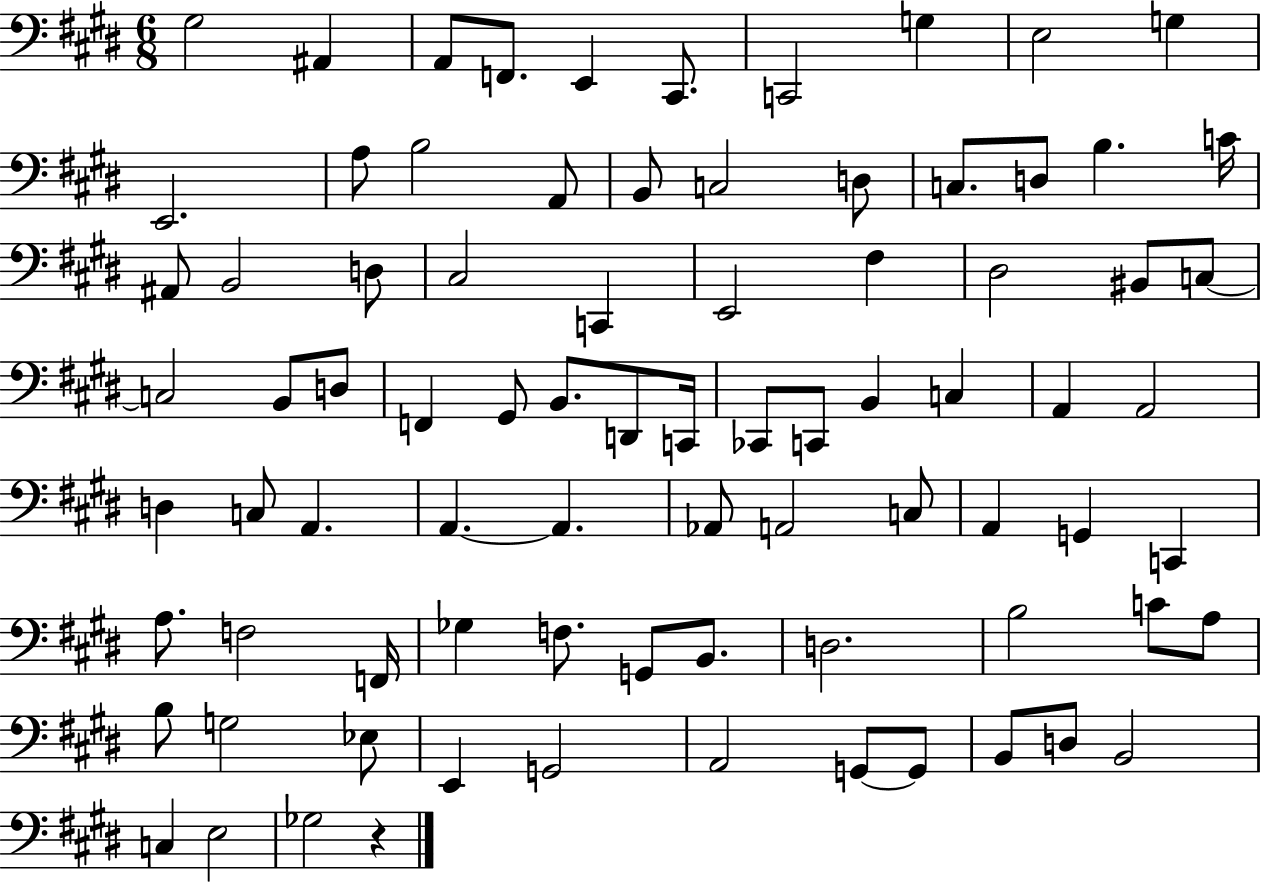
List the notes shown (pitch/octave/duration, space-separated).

G#3/h A#2/q A2/e F2/e. E2/q C#2/e. C2/h G3/q E3/h G3/q E2/h. A3/e B3/h A2/e B2/e C3/h D3/e C3/e. D3/e B3/q. C4/s A#2/e B2/h D3/e C#3/h C2/q E2/h F#3/q D#3/h B#2/e C3/e C3/h B2/e D3/e F2/q G#2/e B2/e. D2/e C2/s Cb2/e C2/e B2/q C3/q A2/q A2/h D3/q C3/e A2/q. A2/q. A2/q. Ab2/e A2/h C3/e A2/q G2/q C2/q A3/e. F3/h F2/s Gb3/q F3/e. G2/e B2/e. D3/h. B3/h C4/e A3/e B3/e G3/h Eb3/e E2/q G2/h A2/h G2/e G2/e B2/e D3/e B2/h C3/q E3/h Gb3/h R/q